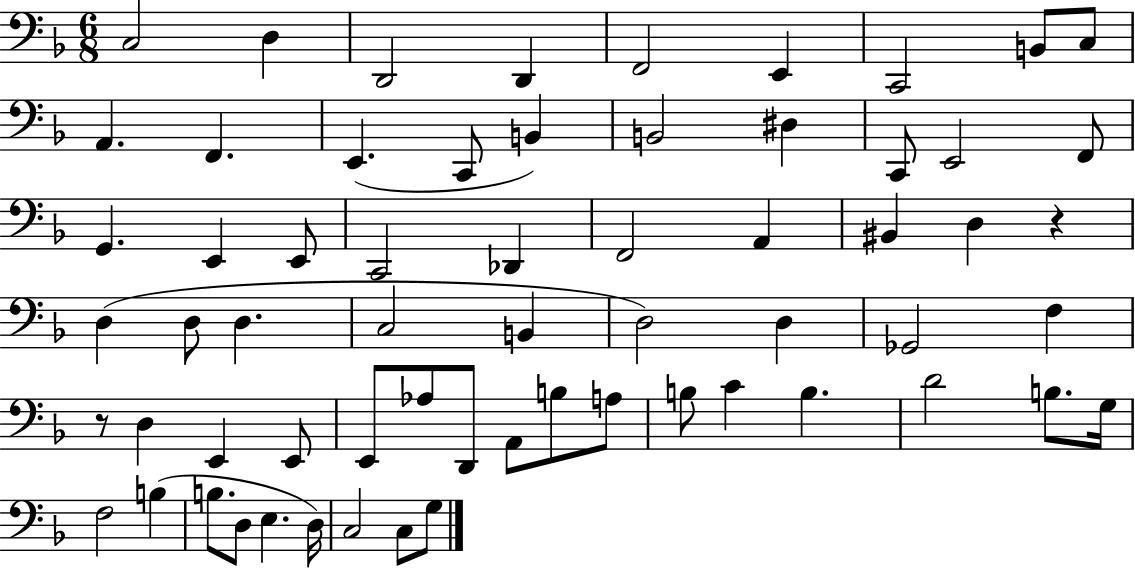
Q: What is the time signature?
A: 6/8